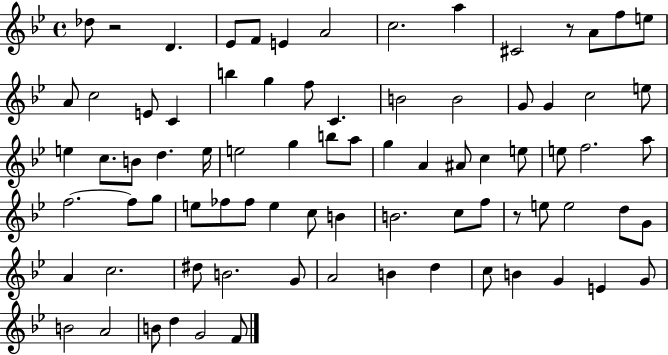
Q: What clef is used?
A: treble